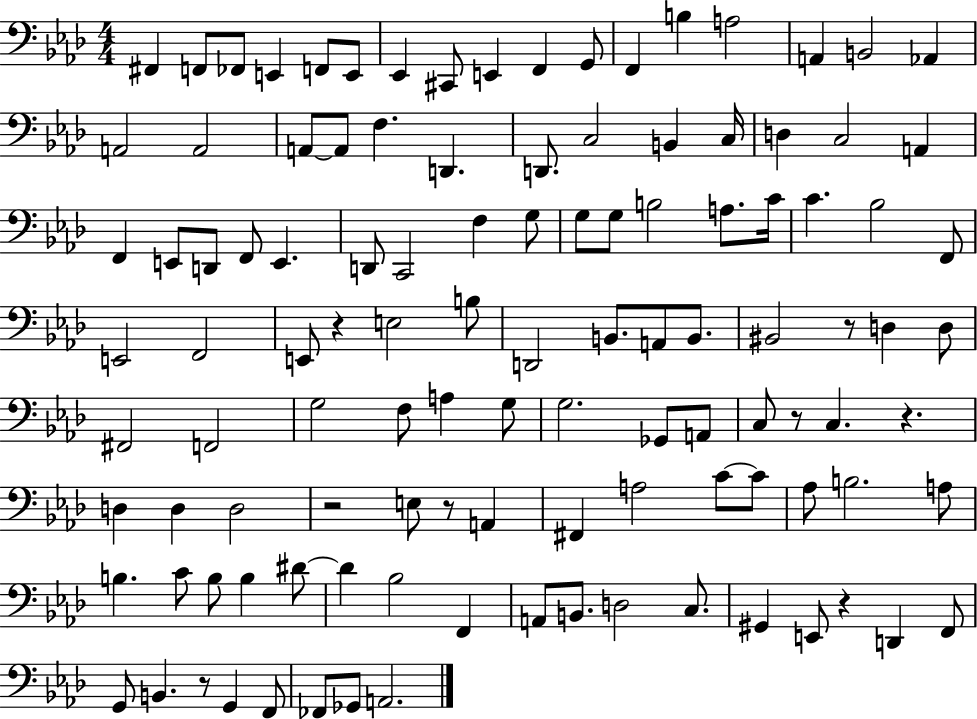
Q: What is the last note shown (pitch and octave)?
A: A2